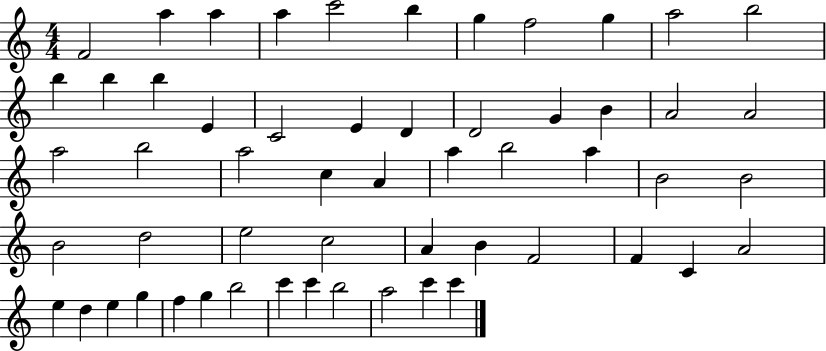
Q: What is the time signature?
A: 4/4